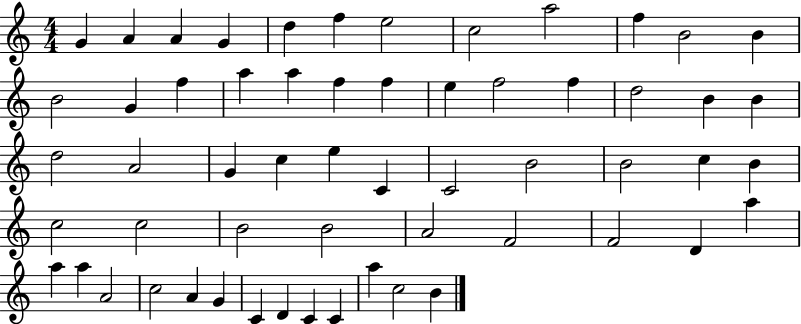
X:1
T:
M:4/4
L:1/8
K:C
G2 A2 A2 G2 | d2 f2 e4 | c4 a4 | f2 B4 B2 |
B4 G2 f2 | a2 a2 f2 f2 | e2 f4 f2 | d4 B2 B2 |
d4 A4 | G2 c2 e2 C2 | C4 B4 | B4 c2 B2 |
c4 c4 | B4 B4 | A4 F4 | F4 D2 a2 |
a2 a2 A4 | c4 A2 G2 | C2 D2 C2 C2 | a2 c4 B2 |]